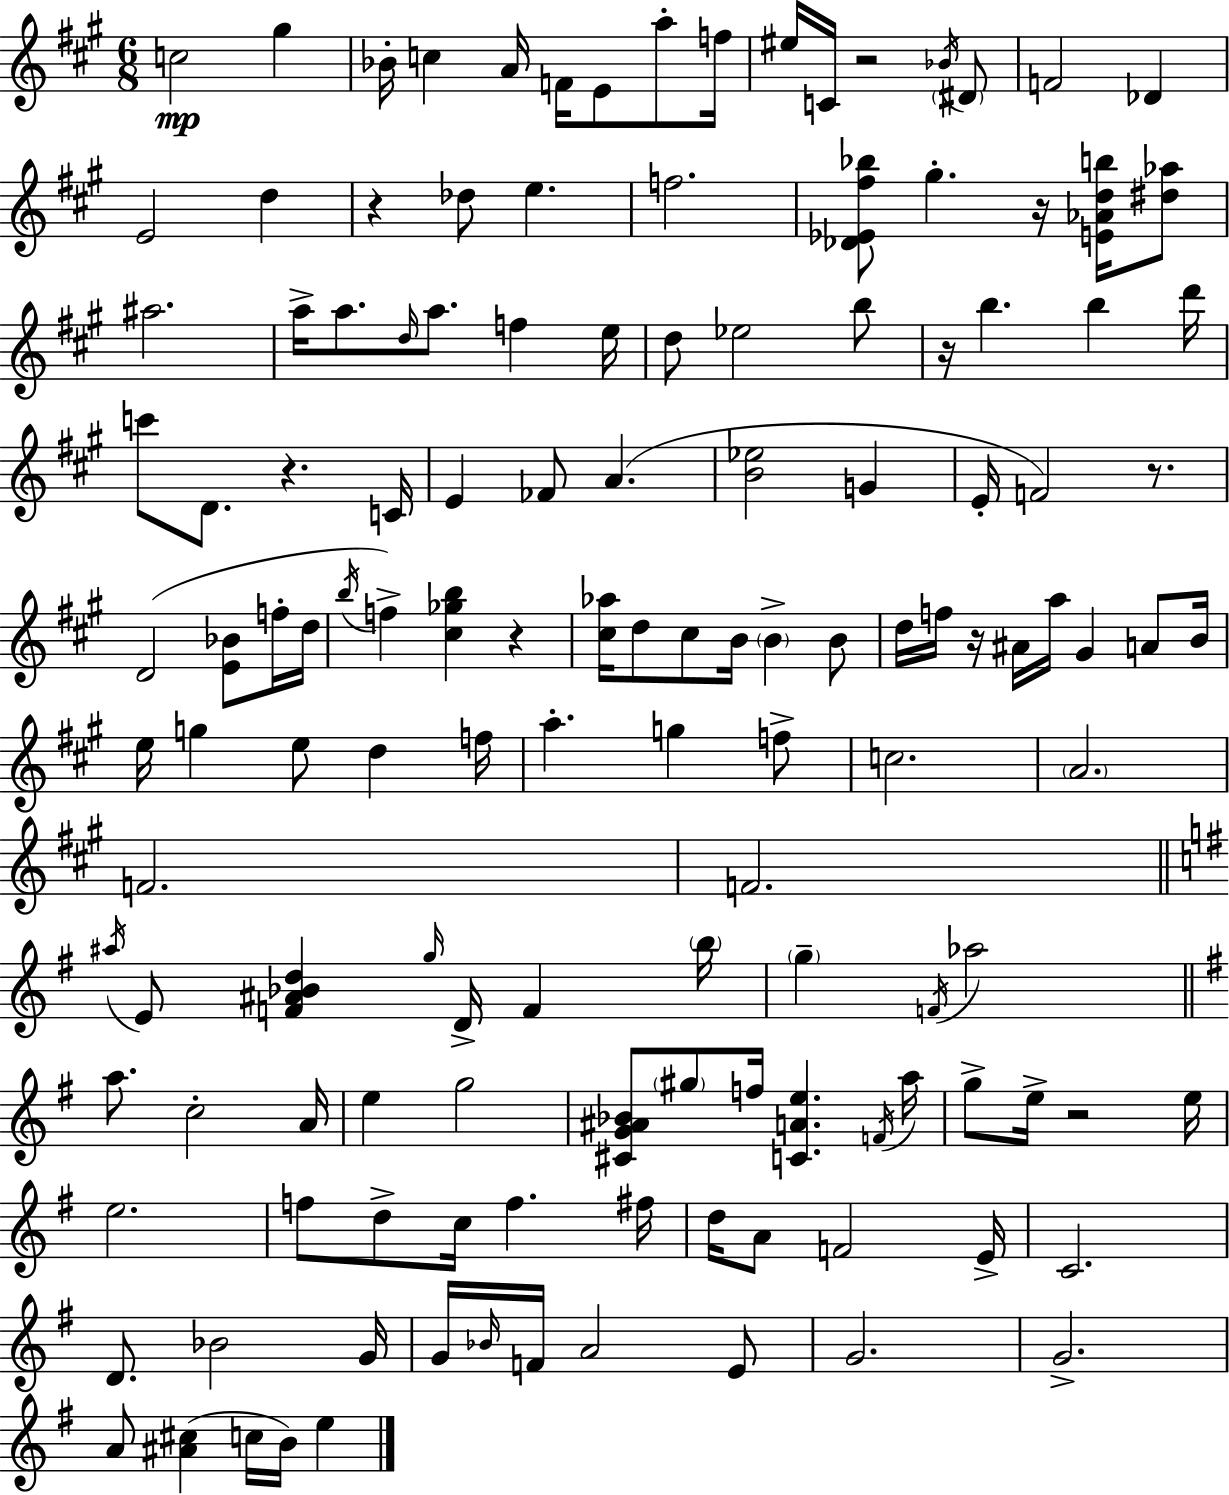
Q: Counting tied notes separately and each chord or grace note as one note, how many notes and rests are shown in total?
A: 138